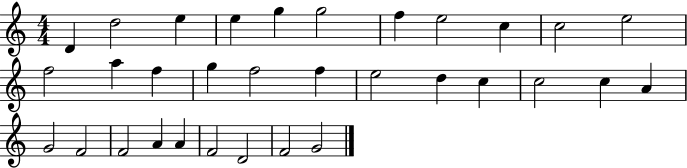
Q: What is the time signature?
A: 4/4